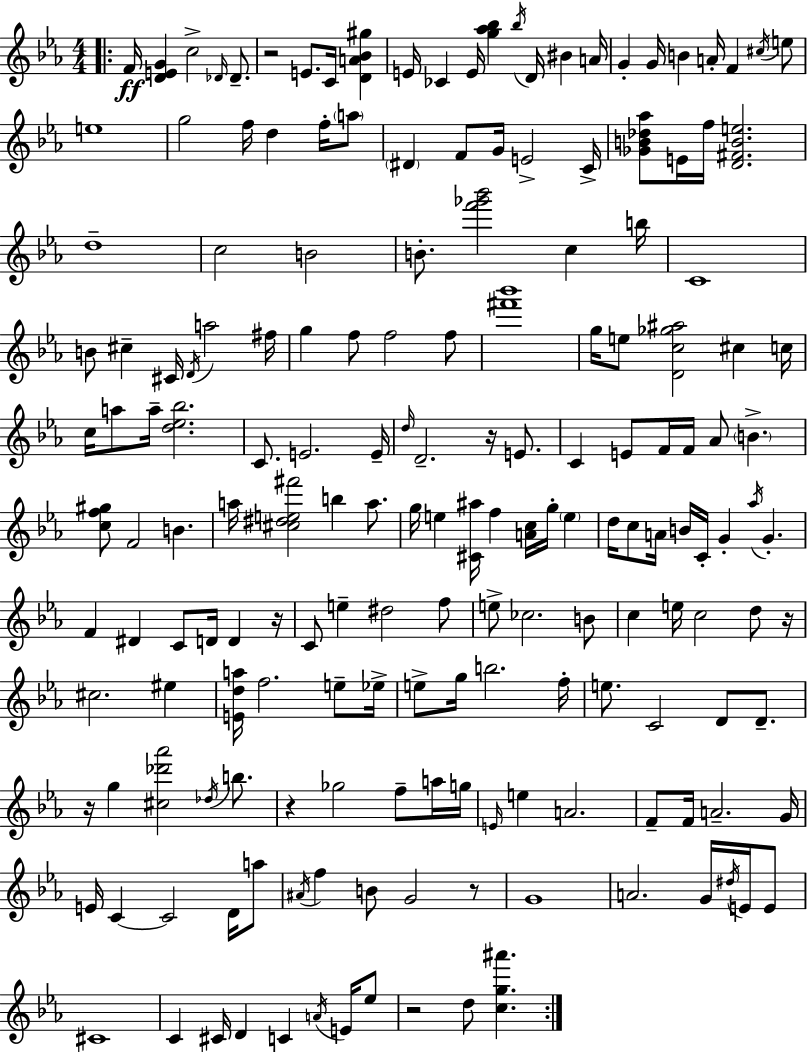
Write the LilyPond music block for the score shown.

{
  \clef treble
  \numericTimeSignature
  \time 4/4
  \key c \minor
  \repeat volta 2 { \bar ".|:" f'16\ff <d' e' g'>4 c''2-> \grace { des'16 } des'8.-- | r2 e'8. c'16 <d' a' bes' gis''>4 | e'16 ces'4 e'16 <g'' aes'' bes''>4 \acciaccatura { bes''16 } d'16 bis'4 a'16 | g'4-. g'16 b'4 a'16-. f'4 \acciaccatura { cis''16 } e''8 | \break e''1 | g''2 f''16 d''4 f''16-. \parenthesize a''8 | \parenthesize dis'4 f'8 g'16 e'2-> c'16-> | <ges' b' des'' aes''>8 e'16 f''16 <d' fis' b' e''>2. | \break d''1-- | c''2 b'2 | b'8.-. <f''' ges''' bes'''>2 c''4 b''16 | c'1 | \break b'8 cis''4-- cis'16 \acciaccatura { d'16 } a''2 fis''16 | g''4 f''8 f''2 f''8 | <fis''' bes'''>1 | g''16 e''8 <d' c'' ges'' ais''>2 cis''4 c''16 | \break c''16 a''8 a''16-- <d'' ees'' bes''>2. | c'8. e'2. e'16-- | \grace { d''16 } d'2.-- r16 e'8. | c'4 e'8 f'16 f'16 aes'8 \parenthesize b'4.-> | \break <c'' f'' gis''>8 f'2 b'4. | a''16 <cis'' dis'' e'' fis'''>2 b''4 a''8. | g''16 e''4 <cis' ais''>16 f''4 <a' c''>16 g''16-. \parenthesize e''4 | d''16 c''8 a'16 b'16 c'16-. g'4-. \acciaccatura { aes''16 } g'4.-. | \break f'4 dis'4 c'8 d'16 d'4 r16 | c'8 e''4-- dis''2 f''8 | e''8-> ces''2. b'8 | c''4 e''16 c''2 d''8 r16 | \break cis''2. eis''4 | <e' d'' a''>16 f''2. e''8-- ees''16-> | e''8-> g''16 b''2. f''16-. | e''8. c'2 d'8 d'8.-- | \break r16 g''4 <cis'' des''' aes'''>2 \acciaccatura { des''16 } b''8. | r4 ges''2 f''8-- a''16 g''16 | \grace { e'16 } e''4 a'2. | f'8-- f'16 a'2.-- g'16 | \break e'16 c'4~ c'2 d'16 a''8 | \acciaccatura { ais'16 } f''4 b'8 g'2 r8 | g'1 | a'2. g'16 \acciaccatura { dis''16 } e'16 e'8 | \break cis'1 | c'4 cis'16 d'4 c'4 \acciaccatura { a'16 } e'16 ees''8 | r2 d''8 <c'' g'' ais'''>4. | }
}